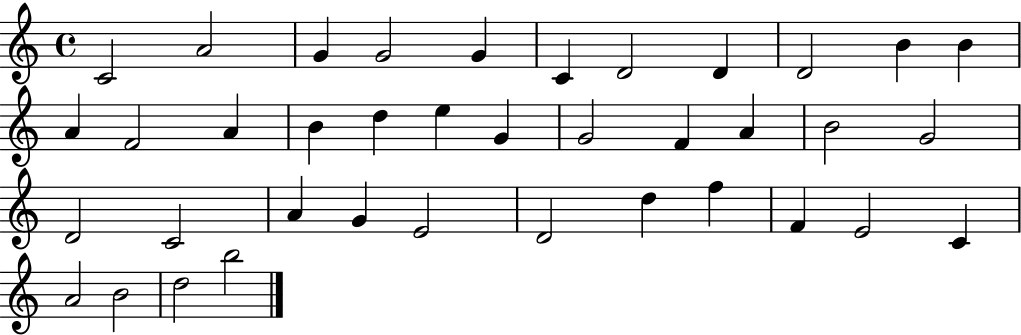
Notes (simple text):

C4/h A4/h G4/q G4/h G4/q C4/q D4/h D4/q D4/h B4/q B4/q A4/q F4/h A4/q B4/q D5/q E5/q G4/q G4/h F4/q A4/q B4/h G4/h D4/h C4/h A4/q G4/q E4/h D4/h D5/q F5/q F4/q E4/h C4/q A4/h B4/h D5/h B5/h